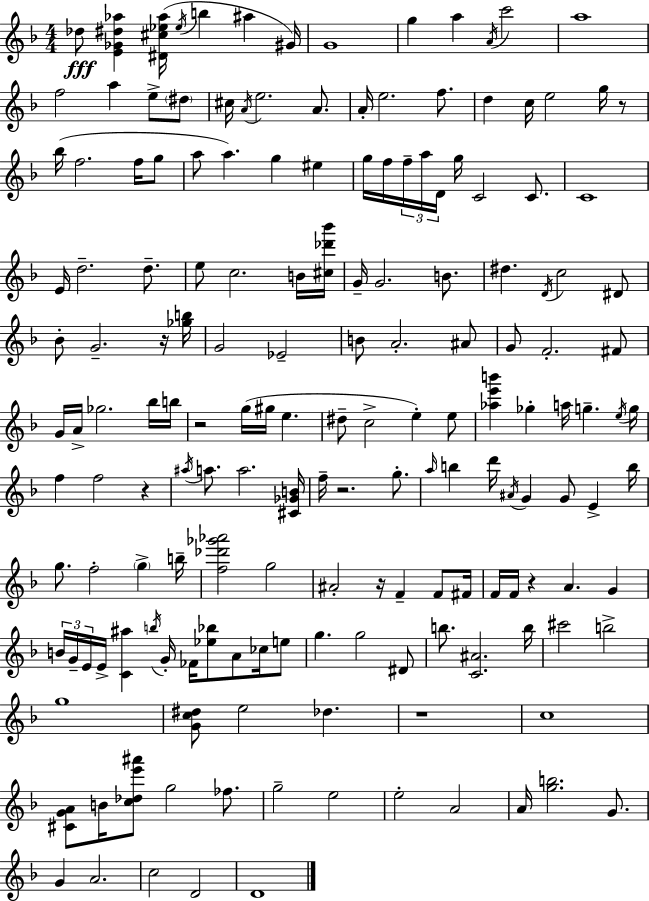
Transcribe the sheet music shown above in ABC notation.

X:1
T:
M:4/4
L:1/8
K:Dm
!fff!_d [E_G^d_a]2 ([^D^c_e_a]/2 {/_e/2} =b2 ^a2 ^G/2) | G8 | g2 a2 {/A/2} c'4 | a8 |
f4 a2 !accent!e ^d | ^c/2 {/A/2} e6 A3/2 | .A/2 e6 f3/2 | d2 c/2 e4 g/2 z |
(b/2 f6 f/2 g | a a3) g2 ^e2 | g/2 f/2 (3!tenuto!f/2 a/2 D/2 g/2 C4 C3/2 | C8 |
E/2 !tenuto!d6 !tenuto!d3/2 | e c6 =B/2 [^c_d'_b']/2 | !tenuto!G/2 G6 =B3/2 | ^d3 {/=D/2} c4 ^D |
.B !tenuto!G6 z/2 [_g=b]/2 | G4 !tenuto!_E4 | =B .A6 ^A | G .F6 ^F |
G/2 !accent!A/2 _g6 b/2 =b/2 | z4 (g/2 ^g/2 e3 | !tenuto!^d !accent!c4 .e2) e | [_ae'=b']2 ._g2 =a/2 !tenuto!=g3 {/e/2} =g/2 |
f2 f4 z2 | {/^a/2} =a3/2 =a6 [^C_G=B]/2 | !tenuto!f/2 z6 .g3/2 | {a/2} =b2 d'/2 {/^A/2} G2 G !accent!E2 =b/2 |
g3/2 .f4 !accent!g2 !tenuto!=b/2 | [f_d'_g'_a']4 =g4 | .^A4 z/2 !tenuto!F2 F ^F/2 | F/2 F/2 z2 A3 G2 |
(3=B/2 !tenuto!G/2 E/2 !accent!E/2 [C^a]2 {/=b/2} .G/2 _F/2 [_e_b] =A _c/2 =e | g3 g4 ^D | =b3/2 [C^A]6 =b/2 | ^c'4 !accent!=b4 |
g8 | [Gc^d] e4 _d3 | z8 | c8 |
[^CGA] =B/2 [=c_de'^a'] g4 _f3/2 | !tenuto!g4 e4 | .e4 A4 | A/2 [g=b]6 G3/2 |
G2 A6 | c4 D4 | D8 |]